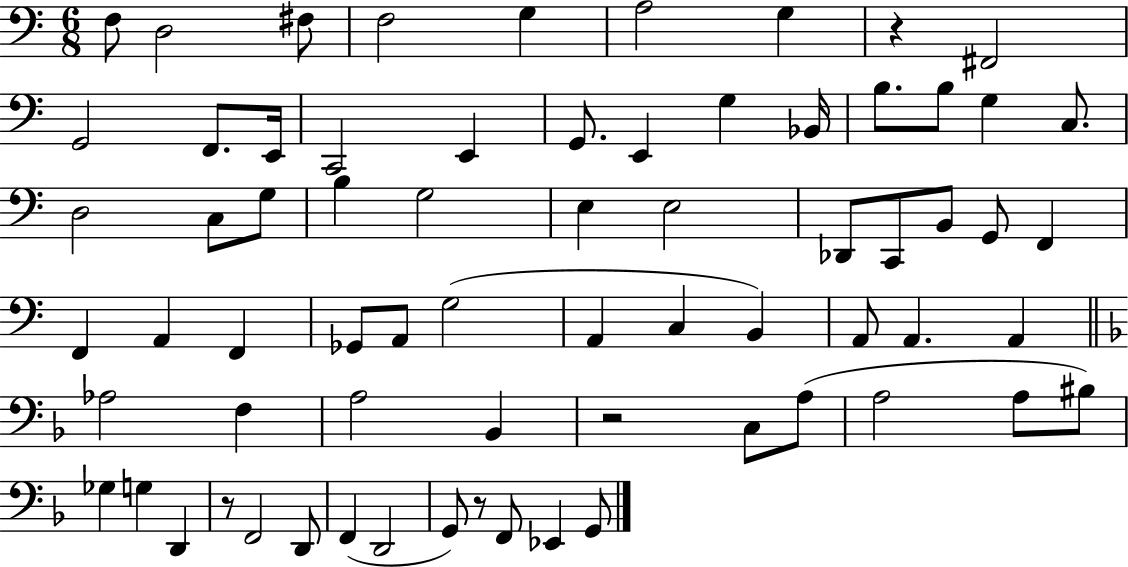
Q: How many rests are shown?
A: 4